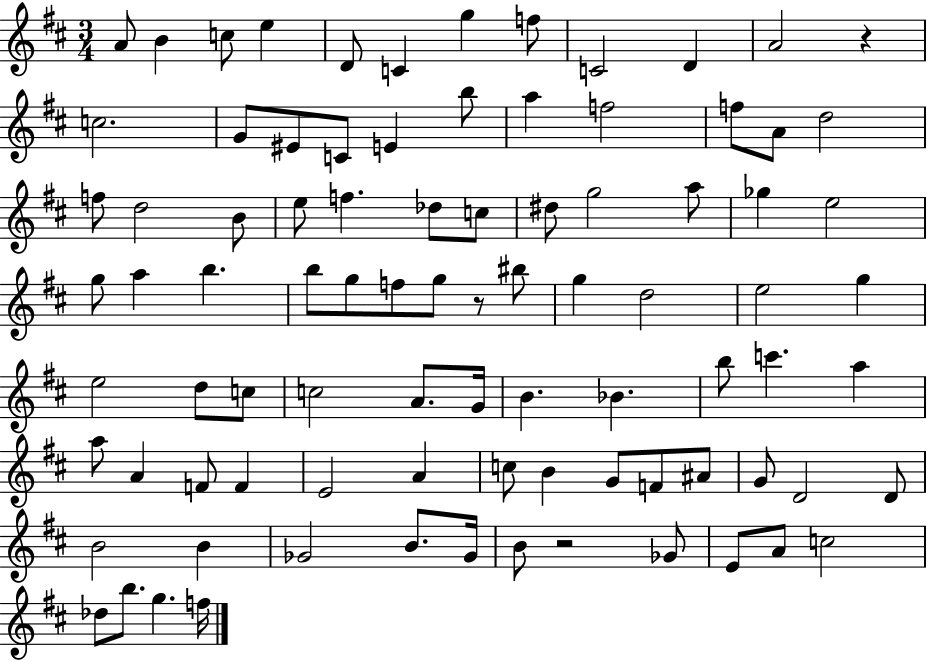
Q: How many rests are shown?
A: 3